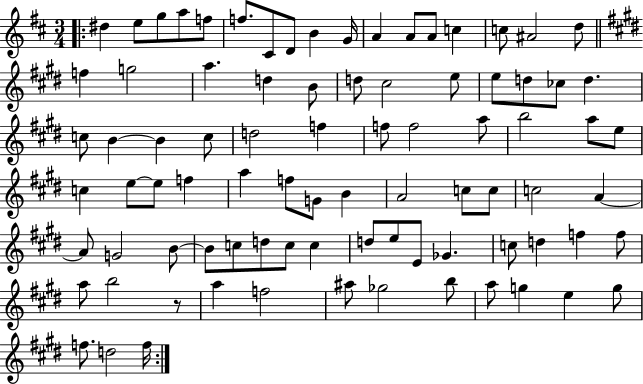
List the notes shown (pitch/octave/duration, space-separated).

D#5/q E5/e G5/e A5/e F5/e F5/e. C#4/e D4/e B4/q G4/s A4/q A4/e A4/e C5/q C5/e A#4/h D5/e F5/q G5/h A5/q. D5/q B4/e D5/e C#5/h E5/e E5/e D5/e Cb5/e D5/q. C5/e B4/q B4/q C5/e D5/h F5/q F5/e F5/h A5/e B5/h A5/e E5/e C5/q E5/e E5/e F5/q A5/q F5/e G4/e B4/q A4/h C5/e C5/e C5/h A4/q A4/e G4/h B4/e B4/e C5/e D5/e C5/e C5/q D5/e E5/e E4/e Gb4/q. C5/e D5/q F5/q F5/e A5/e B5/h R/e A5/q F5/h A#5/e Gb5/h B5/e A5/e G5/q E5/q G5/e F5/e. D5/h F5/s